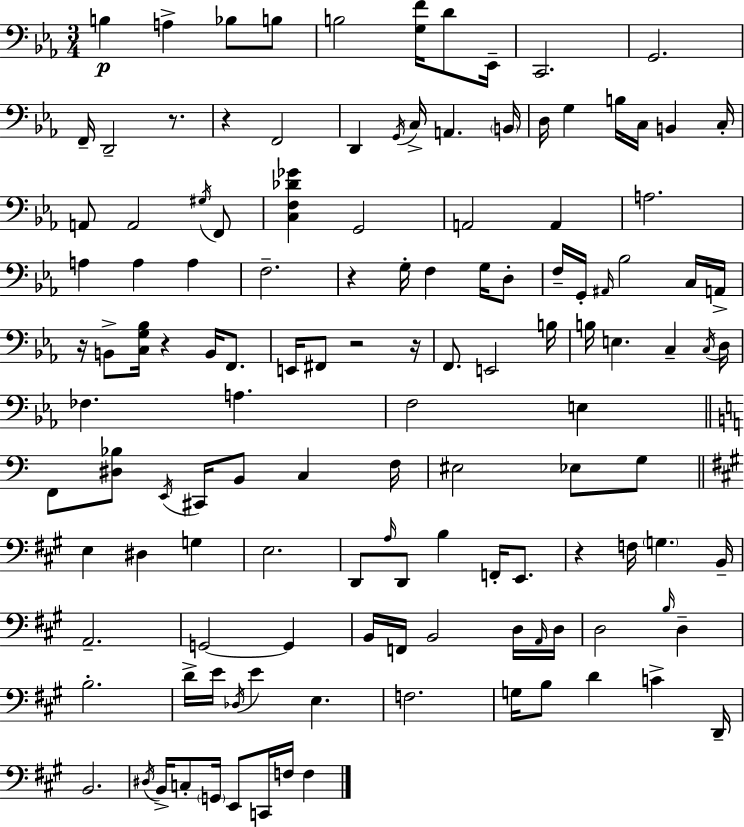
X:1
T:
M:3/4
L:1/8
K:Eb clef=bass
!p!=B,2 !accent!=A,2 _B, =B, | =B,4 [G,F]/2 D !tenuto!E,,/2 | C,,6 | G,,6 |
!tenuto!F,,/2 !tenuto!D,,4 z3/2 | z2 F,,4 | D,,2 {/G,,/2} !accent!C,/2 =A,,3 =B,,/2 | D,/2 G,2 =B,/2 C,/2 =B,,2 .C,/2 |
=A,, =A,,4 {/^G,/2} F,, | [C,F,_D_G]2 =G,,4 | =A,,4 =A,,2 | =A,6 |
=A,2 =A,2 =A,2 | !tenuto!F,6 | z2 .G,/2 F,2 G,/2 .D, | !tenuto!F,/2 .G,,/2 {^A,,/2} B,4 C,/2 !accent!=A,,/2 |
z/2 !accent!=B,, [C,G,_B,]/2 z2 =B,,/2 F,,3/2 | =E,,/2 ^F,, z4 z/2 | F,,3/2 =E,,4 =B,/2 | =B,/2 =E,3 !tenuto!C,2 {/C,/2} D,/2 |
_F,3 =A,3 | F,4 =E,2 ||
K:Am clef=bass
F,, [^D,_B,] {/E,,/2} ^C,,/2 =B,, =C,2 F,/2 | ^E,4 _E, G, ||
K:A clef=bass
E,2 ^D,2 =G,2 | E,6 | D,, {A,/2} D,, B,2 .=F,,/2 E,,3/2 | z2 =F,/2 =G,3 !tenuto!B,,/2 |
!tenuto!A,,6 | =G,,4- =G,,2 | B,,/2 =F,,/2 B,,4 D,/2 {A,,/2} D,/2 | D,4 {B,/2} !tenuto!D,2 |
.B,6 | !accent!D/2 E/2 {/_D,/2} E2 E,3 | =F,6 | =G,/2 B, D2 !accent!=C2 !tenuto!D,,/2 |
B,,6 | {/^D,/2} !accent!B,,/2 .=C, =G,,/2 E,, =C,,/2 =F,/2 =F,2 |]